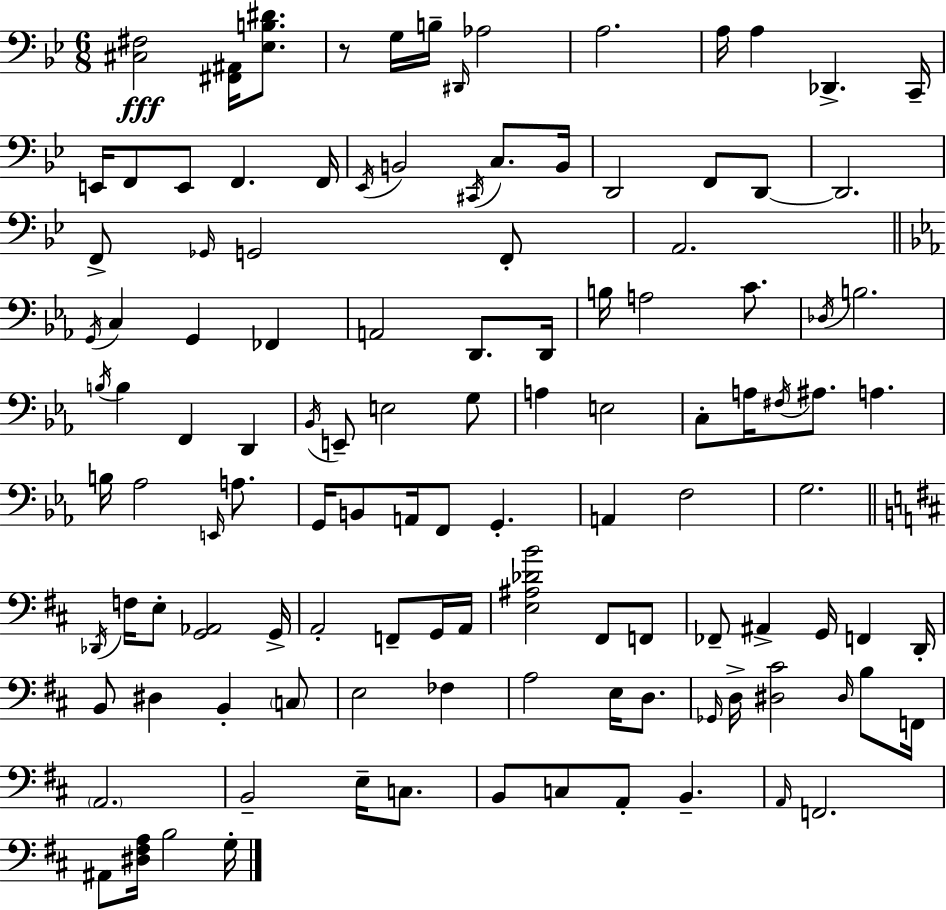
[C#3,F#3]/h [F#2,A#2]/s [Eb3,B3,D#4]/e. R/e G3/s B3/s {D#2/s} Ab3/h A3/h. A3/s A3/q Db2/q. C2/s E2/s F2/e E2/e F2/q. F2/s {Eb2/s} B2/h {C#2/s} C3/e. B2/s D2/h F2/e D2/e D2/h. F2/e {Gb2/s} G2/h F2/e A2/h. {G2/s} C3/q G2/q Fb2/q A2/h D2/e. D2/s B3/s A3/h C4/e. {Db3/s} B3/h. {B3/s} B3/q F2/q D2/q {Bb2/s} E2/e E3/h G3/e A3/q E3/h C3/e A3/s {F#3/s} A#3/e. A3/q. B3/s Ab3/h {E2/s} A3/e. G2/s B2/e A2/s F2/e G2/q. A2/q F3/h G3/h. {Db2/s} F3/s E3/e [G2,Ab2]/h G2/s A2/h F2/e G2/s A2/s [E3,A#3,Db4,B4]/h F#2/e F2/e Fb2/e A#2/q G2/s F2/q D2/s B2/e D#3/q B2/q C3/e E3/h Fb3/q A3/h E3/s D3/e. {Gb2/s} D3/s [D#3,C#4]/h {D#3/s} B3/e F2/s A2/h. B2/h E3/s C3/e. B2/e C3/e A2/e B2/q. {A2/s} F2/h. A#2/e [D#3,F#3,A3]/s B3/h G3/s